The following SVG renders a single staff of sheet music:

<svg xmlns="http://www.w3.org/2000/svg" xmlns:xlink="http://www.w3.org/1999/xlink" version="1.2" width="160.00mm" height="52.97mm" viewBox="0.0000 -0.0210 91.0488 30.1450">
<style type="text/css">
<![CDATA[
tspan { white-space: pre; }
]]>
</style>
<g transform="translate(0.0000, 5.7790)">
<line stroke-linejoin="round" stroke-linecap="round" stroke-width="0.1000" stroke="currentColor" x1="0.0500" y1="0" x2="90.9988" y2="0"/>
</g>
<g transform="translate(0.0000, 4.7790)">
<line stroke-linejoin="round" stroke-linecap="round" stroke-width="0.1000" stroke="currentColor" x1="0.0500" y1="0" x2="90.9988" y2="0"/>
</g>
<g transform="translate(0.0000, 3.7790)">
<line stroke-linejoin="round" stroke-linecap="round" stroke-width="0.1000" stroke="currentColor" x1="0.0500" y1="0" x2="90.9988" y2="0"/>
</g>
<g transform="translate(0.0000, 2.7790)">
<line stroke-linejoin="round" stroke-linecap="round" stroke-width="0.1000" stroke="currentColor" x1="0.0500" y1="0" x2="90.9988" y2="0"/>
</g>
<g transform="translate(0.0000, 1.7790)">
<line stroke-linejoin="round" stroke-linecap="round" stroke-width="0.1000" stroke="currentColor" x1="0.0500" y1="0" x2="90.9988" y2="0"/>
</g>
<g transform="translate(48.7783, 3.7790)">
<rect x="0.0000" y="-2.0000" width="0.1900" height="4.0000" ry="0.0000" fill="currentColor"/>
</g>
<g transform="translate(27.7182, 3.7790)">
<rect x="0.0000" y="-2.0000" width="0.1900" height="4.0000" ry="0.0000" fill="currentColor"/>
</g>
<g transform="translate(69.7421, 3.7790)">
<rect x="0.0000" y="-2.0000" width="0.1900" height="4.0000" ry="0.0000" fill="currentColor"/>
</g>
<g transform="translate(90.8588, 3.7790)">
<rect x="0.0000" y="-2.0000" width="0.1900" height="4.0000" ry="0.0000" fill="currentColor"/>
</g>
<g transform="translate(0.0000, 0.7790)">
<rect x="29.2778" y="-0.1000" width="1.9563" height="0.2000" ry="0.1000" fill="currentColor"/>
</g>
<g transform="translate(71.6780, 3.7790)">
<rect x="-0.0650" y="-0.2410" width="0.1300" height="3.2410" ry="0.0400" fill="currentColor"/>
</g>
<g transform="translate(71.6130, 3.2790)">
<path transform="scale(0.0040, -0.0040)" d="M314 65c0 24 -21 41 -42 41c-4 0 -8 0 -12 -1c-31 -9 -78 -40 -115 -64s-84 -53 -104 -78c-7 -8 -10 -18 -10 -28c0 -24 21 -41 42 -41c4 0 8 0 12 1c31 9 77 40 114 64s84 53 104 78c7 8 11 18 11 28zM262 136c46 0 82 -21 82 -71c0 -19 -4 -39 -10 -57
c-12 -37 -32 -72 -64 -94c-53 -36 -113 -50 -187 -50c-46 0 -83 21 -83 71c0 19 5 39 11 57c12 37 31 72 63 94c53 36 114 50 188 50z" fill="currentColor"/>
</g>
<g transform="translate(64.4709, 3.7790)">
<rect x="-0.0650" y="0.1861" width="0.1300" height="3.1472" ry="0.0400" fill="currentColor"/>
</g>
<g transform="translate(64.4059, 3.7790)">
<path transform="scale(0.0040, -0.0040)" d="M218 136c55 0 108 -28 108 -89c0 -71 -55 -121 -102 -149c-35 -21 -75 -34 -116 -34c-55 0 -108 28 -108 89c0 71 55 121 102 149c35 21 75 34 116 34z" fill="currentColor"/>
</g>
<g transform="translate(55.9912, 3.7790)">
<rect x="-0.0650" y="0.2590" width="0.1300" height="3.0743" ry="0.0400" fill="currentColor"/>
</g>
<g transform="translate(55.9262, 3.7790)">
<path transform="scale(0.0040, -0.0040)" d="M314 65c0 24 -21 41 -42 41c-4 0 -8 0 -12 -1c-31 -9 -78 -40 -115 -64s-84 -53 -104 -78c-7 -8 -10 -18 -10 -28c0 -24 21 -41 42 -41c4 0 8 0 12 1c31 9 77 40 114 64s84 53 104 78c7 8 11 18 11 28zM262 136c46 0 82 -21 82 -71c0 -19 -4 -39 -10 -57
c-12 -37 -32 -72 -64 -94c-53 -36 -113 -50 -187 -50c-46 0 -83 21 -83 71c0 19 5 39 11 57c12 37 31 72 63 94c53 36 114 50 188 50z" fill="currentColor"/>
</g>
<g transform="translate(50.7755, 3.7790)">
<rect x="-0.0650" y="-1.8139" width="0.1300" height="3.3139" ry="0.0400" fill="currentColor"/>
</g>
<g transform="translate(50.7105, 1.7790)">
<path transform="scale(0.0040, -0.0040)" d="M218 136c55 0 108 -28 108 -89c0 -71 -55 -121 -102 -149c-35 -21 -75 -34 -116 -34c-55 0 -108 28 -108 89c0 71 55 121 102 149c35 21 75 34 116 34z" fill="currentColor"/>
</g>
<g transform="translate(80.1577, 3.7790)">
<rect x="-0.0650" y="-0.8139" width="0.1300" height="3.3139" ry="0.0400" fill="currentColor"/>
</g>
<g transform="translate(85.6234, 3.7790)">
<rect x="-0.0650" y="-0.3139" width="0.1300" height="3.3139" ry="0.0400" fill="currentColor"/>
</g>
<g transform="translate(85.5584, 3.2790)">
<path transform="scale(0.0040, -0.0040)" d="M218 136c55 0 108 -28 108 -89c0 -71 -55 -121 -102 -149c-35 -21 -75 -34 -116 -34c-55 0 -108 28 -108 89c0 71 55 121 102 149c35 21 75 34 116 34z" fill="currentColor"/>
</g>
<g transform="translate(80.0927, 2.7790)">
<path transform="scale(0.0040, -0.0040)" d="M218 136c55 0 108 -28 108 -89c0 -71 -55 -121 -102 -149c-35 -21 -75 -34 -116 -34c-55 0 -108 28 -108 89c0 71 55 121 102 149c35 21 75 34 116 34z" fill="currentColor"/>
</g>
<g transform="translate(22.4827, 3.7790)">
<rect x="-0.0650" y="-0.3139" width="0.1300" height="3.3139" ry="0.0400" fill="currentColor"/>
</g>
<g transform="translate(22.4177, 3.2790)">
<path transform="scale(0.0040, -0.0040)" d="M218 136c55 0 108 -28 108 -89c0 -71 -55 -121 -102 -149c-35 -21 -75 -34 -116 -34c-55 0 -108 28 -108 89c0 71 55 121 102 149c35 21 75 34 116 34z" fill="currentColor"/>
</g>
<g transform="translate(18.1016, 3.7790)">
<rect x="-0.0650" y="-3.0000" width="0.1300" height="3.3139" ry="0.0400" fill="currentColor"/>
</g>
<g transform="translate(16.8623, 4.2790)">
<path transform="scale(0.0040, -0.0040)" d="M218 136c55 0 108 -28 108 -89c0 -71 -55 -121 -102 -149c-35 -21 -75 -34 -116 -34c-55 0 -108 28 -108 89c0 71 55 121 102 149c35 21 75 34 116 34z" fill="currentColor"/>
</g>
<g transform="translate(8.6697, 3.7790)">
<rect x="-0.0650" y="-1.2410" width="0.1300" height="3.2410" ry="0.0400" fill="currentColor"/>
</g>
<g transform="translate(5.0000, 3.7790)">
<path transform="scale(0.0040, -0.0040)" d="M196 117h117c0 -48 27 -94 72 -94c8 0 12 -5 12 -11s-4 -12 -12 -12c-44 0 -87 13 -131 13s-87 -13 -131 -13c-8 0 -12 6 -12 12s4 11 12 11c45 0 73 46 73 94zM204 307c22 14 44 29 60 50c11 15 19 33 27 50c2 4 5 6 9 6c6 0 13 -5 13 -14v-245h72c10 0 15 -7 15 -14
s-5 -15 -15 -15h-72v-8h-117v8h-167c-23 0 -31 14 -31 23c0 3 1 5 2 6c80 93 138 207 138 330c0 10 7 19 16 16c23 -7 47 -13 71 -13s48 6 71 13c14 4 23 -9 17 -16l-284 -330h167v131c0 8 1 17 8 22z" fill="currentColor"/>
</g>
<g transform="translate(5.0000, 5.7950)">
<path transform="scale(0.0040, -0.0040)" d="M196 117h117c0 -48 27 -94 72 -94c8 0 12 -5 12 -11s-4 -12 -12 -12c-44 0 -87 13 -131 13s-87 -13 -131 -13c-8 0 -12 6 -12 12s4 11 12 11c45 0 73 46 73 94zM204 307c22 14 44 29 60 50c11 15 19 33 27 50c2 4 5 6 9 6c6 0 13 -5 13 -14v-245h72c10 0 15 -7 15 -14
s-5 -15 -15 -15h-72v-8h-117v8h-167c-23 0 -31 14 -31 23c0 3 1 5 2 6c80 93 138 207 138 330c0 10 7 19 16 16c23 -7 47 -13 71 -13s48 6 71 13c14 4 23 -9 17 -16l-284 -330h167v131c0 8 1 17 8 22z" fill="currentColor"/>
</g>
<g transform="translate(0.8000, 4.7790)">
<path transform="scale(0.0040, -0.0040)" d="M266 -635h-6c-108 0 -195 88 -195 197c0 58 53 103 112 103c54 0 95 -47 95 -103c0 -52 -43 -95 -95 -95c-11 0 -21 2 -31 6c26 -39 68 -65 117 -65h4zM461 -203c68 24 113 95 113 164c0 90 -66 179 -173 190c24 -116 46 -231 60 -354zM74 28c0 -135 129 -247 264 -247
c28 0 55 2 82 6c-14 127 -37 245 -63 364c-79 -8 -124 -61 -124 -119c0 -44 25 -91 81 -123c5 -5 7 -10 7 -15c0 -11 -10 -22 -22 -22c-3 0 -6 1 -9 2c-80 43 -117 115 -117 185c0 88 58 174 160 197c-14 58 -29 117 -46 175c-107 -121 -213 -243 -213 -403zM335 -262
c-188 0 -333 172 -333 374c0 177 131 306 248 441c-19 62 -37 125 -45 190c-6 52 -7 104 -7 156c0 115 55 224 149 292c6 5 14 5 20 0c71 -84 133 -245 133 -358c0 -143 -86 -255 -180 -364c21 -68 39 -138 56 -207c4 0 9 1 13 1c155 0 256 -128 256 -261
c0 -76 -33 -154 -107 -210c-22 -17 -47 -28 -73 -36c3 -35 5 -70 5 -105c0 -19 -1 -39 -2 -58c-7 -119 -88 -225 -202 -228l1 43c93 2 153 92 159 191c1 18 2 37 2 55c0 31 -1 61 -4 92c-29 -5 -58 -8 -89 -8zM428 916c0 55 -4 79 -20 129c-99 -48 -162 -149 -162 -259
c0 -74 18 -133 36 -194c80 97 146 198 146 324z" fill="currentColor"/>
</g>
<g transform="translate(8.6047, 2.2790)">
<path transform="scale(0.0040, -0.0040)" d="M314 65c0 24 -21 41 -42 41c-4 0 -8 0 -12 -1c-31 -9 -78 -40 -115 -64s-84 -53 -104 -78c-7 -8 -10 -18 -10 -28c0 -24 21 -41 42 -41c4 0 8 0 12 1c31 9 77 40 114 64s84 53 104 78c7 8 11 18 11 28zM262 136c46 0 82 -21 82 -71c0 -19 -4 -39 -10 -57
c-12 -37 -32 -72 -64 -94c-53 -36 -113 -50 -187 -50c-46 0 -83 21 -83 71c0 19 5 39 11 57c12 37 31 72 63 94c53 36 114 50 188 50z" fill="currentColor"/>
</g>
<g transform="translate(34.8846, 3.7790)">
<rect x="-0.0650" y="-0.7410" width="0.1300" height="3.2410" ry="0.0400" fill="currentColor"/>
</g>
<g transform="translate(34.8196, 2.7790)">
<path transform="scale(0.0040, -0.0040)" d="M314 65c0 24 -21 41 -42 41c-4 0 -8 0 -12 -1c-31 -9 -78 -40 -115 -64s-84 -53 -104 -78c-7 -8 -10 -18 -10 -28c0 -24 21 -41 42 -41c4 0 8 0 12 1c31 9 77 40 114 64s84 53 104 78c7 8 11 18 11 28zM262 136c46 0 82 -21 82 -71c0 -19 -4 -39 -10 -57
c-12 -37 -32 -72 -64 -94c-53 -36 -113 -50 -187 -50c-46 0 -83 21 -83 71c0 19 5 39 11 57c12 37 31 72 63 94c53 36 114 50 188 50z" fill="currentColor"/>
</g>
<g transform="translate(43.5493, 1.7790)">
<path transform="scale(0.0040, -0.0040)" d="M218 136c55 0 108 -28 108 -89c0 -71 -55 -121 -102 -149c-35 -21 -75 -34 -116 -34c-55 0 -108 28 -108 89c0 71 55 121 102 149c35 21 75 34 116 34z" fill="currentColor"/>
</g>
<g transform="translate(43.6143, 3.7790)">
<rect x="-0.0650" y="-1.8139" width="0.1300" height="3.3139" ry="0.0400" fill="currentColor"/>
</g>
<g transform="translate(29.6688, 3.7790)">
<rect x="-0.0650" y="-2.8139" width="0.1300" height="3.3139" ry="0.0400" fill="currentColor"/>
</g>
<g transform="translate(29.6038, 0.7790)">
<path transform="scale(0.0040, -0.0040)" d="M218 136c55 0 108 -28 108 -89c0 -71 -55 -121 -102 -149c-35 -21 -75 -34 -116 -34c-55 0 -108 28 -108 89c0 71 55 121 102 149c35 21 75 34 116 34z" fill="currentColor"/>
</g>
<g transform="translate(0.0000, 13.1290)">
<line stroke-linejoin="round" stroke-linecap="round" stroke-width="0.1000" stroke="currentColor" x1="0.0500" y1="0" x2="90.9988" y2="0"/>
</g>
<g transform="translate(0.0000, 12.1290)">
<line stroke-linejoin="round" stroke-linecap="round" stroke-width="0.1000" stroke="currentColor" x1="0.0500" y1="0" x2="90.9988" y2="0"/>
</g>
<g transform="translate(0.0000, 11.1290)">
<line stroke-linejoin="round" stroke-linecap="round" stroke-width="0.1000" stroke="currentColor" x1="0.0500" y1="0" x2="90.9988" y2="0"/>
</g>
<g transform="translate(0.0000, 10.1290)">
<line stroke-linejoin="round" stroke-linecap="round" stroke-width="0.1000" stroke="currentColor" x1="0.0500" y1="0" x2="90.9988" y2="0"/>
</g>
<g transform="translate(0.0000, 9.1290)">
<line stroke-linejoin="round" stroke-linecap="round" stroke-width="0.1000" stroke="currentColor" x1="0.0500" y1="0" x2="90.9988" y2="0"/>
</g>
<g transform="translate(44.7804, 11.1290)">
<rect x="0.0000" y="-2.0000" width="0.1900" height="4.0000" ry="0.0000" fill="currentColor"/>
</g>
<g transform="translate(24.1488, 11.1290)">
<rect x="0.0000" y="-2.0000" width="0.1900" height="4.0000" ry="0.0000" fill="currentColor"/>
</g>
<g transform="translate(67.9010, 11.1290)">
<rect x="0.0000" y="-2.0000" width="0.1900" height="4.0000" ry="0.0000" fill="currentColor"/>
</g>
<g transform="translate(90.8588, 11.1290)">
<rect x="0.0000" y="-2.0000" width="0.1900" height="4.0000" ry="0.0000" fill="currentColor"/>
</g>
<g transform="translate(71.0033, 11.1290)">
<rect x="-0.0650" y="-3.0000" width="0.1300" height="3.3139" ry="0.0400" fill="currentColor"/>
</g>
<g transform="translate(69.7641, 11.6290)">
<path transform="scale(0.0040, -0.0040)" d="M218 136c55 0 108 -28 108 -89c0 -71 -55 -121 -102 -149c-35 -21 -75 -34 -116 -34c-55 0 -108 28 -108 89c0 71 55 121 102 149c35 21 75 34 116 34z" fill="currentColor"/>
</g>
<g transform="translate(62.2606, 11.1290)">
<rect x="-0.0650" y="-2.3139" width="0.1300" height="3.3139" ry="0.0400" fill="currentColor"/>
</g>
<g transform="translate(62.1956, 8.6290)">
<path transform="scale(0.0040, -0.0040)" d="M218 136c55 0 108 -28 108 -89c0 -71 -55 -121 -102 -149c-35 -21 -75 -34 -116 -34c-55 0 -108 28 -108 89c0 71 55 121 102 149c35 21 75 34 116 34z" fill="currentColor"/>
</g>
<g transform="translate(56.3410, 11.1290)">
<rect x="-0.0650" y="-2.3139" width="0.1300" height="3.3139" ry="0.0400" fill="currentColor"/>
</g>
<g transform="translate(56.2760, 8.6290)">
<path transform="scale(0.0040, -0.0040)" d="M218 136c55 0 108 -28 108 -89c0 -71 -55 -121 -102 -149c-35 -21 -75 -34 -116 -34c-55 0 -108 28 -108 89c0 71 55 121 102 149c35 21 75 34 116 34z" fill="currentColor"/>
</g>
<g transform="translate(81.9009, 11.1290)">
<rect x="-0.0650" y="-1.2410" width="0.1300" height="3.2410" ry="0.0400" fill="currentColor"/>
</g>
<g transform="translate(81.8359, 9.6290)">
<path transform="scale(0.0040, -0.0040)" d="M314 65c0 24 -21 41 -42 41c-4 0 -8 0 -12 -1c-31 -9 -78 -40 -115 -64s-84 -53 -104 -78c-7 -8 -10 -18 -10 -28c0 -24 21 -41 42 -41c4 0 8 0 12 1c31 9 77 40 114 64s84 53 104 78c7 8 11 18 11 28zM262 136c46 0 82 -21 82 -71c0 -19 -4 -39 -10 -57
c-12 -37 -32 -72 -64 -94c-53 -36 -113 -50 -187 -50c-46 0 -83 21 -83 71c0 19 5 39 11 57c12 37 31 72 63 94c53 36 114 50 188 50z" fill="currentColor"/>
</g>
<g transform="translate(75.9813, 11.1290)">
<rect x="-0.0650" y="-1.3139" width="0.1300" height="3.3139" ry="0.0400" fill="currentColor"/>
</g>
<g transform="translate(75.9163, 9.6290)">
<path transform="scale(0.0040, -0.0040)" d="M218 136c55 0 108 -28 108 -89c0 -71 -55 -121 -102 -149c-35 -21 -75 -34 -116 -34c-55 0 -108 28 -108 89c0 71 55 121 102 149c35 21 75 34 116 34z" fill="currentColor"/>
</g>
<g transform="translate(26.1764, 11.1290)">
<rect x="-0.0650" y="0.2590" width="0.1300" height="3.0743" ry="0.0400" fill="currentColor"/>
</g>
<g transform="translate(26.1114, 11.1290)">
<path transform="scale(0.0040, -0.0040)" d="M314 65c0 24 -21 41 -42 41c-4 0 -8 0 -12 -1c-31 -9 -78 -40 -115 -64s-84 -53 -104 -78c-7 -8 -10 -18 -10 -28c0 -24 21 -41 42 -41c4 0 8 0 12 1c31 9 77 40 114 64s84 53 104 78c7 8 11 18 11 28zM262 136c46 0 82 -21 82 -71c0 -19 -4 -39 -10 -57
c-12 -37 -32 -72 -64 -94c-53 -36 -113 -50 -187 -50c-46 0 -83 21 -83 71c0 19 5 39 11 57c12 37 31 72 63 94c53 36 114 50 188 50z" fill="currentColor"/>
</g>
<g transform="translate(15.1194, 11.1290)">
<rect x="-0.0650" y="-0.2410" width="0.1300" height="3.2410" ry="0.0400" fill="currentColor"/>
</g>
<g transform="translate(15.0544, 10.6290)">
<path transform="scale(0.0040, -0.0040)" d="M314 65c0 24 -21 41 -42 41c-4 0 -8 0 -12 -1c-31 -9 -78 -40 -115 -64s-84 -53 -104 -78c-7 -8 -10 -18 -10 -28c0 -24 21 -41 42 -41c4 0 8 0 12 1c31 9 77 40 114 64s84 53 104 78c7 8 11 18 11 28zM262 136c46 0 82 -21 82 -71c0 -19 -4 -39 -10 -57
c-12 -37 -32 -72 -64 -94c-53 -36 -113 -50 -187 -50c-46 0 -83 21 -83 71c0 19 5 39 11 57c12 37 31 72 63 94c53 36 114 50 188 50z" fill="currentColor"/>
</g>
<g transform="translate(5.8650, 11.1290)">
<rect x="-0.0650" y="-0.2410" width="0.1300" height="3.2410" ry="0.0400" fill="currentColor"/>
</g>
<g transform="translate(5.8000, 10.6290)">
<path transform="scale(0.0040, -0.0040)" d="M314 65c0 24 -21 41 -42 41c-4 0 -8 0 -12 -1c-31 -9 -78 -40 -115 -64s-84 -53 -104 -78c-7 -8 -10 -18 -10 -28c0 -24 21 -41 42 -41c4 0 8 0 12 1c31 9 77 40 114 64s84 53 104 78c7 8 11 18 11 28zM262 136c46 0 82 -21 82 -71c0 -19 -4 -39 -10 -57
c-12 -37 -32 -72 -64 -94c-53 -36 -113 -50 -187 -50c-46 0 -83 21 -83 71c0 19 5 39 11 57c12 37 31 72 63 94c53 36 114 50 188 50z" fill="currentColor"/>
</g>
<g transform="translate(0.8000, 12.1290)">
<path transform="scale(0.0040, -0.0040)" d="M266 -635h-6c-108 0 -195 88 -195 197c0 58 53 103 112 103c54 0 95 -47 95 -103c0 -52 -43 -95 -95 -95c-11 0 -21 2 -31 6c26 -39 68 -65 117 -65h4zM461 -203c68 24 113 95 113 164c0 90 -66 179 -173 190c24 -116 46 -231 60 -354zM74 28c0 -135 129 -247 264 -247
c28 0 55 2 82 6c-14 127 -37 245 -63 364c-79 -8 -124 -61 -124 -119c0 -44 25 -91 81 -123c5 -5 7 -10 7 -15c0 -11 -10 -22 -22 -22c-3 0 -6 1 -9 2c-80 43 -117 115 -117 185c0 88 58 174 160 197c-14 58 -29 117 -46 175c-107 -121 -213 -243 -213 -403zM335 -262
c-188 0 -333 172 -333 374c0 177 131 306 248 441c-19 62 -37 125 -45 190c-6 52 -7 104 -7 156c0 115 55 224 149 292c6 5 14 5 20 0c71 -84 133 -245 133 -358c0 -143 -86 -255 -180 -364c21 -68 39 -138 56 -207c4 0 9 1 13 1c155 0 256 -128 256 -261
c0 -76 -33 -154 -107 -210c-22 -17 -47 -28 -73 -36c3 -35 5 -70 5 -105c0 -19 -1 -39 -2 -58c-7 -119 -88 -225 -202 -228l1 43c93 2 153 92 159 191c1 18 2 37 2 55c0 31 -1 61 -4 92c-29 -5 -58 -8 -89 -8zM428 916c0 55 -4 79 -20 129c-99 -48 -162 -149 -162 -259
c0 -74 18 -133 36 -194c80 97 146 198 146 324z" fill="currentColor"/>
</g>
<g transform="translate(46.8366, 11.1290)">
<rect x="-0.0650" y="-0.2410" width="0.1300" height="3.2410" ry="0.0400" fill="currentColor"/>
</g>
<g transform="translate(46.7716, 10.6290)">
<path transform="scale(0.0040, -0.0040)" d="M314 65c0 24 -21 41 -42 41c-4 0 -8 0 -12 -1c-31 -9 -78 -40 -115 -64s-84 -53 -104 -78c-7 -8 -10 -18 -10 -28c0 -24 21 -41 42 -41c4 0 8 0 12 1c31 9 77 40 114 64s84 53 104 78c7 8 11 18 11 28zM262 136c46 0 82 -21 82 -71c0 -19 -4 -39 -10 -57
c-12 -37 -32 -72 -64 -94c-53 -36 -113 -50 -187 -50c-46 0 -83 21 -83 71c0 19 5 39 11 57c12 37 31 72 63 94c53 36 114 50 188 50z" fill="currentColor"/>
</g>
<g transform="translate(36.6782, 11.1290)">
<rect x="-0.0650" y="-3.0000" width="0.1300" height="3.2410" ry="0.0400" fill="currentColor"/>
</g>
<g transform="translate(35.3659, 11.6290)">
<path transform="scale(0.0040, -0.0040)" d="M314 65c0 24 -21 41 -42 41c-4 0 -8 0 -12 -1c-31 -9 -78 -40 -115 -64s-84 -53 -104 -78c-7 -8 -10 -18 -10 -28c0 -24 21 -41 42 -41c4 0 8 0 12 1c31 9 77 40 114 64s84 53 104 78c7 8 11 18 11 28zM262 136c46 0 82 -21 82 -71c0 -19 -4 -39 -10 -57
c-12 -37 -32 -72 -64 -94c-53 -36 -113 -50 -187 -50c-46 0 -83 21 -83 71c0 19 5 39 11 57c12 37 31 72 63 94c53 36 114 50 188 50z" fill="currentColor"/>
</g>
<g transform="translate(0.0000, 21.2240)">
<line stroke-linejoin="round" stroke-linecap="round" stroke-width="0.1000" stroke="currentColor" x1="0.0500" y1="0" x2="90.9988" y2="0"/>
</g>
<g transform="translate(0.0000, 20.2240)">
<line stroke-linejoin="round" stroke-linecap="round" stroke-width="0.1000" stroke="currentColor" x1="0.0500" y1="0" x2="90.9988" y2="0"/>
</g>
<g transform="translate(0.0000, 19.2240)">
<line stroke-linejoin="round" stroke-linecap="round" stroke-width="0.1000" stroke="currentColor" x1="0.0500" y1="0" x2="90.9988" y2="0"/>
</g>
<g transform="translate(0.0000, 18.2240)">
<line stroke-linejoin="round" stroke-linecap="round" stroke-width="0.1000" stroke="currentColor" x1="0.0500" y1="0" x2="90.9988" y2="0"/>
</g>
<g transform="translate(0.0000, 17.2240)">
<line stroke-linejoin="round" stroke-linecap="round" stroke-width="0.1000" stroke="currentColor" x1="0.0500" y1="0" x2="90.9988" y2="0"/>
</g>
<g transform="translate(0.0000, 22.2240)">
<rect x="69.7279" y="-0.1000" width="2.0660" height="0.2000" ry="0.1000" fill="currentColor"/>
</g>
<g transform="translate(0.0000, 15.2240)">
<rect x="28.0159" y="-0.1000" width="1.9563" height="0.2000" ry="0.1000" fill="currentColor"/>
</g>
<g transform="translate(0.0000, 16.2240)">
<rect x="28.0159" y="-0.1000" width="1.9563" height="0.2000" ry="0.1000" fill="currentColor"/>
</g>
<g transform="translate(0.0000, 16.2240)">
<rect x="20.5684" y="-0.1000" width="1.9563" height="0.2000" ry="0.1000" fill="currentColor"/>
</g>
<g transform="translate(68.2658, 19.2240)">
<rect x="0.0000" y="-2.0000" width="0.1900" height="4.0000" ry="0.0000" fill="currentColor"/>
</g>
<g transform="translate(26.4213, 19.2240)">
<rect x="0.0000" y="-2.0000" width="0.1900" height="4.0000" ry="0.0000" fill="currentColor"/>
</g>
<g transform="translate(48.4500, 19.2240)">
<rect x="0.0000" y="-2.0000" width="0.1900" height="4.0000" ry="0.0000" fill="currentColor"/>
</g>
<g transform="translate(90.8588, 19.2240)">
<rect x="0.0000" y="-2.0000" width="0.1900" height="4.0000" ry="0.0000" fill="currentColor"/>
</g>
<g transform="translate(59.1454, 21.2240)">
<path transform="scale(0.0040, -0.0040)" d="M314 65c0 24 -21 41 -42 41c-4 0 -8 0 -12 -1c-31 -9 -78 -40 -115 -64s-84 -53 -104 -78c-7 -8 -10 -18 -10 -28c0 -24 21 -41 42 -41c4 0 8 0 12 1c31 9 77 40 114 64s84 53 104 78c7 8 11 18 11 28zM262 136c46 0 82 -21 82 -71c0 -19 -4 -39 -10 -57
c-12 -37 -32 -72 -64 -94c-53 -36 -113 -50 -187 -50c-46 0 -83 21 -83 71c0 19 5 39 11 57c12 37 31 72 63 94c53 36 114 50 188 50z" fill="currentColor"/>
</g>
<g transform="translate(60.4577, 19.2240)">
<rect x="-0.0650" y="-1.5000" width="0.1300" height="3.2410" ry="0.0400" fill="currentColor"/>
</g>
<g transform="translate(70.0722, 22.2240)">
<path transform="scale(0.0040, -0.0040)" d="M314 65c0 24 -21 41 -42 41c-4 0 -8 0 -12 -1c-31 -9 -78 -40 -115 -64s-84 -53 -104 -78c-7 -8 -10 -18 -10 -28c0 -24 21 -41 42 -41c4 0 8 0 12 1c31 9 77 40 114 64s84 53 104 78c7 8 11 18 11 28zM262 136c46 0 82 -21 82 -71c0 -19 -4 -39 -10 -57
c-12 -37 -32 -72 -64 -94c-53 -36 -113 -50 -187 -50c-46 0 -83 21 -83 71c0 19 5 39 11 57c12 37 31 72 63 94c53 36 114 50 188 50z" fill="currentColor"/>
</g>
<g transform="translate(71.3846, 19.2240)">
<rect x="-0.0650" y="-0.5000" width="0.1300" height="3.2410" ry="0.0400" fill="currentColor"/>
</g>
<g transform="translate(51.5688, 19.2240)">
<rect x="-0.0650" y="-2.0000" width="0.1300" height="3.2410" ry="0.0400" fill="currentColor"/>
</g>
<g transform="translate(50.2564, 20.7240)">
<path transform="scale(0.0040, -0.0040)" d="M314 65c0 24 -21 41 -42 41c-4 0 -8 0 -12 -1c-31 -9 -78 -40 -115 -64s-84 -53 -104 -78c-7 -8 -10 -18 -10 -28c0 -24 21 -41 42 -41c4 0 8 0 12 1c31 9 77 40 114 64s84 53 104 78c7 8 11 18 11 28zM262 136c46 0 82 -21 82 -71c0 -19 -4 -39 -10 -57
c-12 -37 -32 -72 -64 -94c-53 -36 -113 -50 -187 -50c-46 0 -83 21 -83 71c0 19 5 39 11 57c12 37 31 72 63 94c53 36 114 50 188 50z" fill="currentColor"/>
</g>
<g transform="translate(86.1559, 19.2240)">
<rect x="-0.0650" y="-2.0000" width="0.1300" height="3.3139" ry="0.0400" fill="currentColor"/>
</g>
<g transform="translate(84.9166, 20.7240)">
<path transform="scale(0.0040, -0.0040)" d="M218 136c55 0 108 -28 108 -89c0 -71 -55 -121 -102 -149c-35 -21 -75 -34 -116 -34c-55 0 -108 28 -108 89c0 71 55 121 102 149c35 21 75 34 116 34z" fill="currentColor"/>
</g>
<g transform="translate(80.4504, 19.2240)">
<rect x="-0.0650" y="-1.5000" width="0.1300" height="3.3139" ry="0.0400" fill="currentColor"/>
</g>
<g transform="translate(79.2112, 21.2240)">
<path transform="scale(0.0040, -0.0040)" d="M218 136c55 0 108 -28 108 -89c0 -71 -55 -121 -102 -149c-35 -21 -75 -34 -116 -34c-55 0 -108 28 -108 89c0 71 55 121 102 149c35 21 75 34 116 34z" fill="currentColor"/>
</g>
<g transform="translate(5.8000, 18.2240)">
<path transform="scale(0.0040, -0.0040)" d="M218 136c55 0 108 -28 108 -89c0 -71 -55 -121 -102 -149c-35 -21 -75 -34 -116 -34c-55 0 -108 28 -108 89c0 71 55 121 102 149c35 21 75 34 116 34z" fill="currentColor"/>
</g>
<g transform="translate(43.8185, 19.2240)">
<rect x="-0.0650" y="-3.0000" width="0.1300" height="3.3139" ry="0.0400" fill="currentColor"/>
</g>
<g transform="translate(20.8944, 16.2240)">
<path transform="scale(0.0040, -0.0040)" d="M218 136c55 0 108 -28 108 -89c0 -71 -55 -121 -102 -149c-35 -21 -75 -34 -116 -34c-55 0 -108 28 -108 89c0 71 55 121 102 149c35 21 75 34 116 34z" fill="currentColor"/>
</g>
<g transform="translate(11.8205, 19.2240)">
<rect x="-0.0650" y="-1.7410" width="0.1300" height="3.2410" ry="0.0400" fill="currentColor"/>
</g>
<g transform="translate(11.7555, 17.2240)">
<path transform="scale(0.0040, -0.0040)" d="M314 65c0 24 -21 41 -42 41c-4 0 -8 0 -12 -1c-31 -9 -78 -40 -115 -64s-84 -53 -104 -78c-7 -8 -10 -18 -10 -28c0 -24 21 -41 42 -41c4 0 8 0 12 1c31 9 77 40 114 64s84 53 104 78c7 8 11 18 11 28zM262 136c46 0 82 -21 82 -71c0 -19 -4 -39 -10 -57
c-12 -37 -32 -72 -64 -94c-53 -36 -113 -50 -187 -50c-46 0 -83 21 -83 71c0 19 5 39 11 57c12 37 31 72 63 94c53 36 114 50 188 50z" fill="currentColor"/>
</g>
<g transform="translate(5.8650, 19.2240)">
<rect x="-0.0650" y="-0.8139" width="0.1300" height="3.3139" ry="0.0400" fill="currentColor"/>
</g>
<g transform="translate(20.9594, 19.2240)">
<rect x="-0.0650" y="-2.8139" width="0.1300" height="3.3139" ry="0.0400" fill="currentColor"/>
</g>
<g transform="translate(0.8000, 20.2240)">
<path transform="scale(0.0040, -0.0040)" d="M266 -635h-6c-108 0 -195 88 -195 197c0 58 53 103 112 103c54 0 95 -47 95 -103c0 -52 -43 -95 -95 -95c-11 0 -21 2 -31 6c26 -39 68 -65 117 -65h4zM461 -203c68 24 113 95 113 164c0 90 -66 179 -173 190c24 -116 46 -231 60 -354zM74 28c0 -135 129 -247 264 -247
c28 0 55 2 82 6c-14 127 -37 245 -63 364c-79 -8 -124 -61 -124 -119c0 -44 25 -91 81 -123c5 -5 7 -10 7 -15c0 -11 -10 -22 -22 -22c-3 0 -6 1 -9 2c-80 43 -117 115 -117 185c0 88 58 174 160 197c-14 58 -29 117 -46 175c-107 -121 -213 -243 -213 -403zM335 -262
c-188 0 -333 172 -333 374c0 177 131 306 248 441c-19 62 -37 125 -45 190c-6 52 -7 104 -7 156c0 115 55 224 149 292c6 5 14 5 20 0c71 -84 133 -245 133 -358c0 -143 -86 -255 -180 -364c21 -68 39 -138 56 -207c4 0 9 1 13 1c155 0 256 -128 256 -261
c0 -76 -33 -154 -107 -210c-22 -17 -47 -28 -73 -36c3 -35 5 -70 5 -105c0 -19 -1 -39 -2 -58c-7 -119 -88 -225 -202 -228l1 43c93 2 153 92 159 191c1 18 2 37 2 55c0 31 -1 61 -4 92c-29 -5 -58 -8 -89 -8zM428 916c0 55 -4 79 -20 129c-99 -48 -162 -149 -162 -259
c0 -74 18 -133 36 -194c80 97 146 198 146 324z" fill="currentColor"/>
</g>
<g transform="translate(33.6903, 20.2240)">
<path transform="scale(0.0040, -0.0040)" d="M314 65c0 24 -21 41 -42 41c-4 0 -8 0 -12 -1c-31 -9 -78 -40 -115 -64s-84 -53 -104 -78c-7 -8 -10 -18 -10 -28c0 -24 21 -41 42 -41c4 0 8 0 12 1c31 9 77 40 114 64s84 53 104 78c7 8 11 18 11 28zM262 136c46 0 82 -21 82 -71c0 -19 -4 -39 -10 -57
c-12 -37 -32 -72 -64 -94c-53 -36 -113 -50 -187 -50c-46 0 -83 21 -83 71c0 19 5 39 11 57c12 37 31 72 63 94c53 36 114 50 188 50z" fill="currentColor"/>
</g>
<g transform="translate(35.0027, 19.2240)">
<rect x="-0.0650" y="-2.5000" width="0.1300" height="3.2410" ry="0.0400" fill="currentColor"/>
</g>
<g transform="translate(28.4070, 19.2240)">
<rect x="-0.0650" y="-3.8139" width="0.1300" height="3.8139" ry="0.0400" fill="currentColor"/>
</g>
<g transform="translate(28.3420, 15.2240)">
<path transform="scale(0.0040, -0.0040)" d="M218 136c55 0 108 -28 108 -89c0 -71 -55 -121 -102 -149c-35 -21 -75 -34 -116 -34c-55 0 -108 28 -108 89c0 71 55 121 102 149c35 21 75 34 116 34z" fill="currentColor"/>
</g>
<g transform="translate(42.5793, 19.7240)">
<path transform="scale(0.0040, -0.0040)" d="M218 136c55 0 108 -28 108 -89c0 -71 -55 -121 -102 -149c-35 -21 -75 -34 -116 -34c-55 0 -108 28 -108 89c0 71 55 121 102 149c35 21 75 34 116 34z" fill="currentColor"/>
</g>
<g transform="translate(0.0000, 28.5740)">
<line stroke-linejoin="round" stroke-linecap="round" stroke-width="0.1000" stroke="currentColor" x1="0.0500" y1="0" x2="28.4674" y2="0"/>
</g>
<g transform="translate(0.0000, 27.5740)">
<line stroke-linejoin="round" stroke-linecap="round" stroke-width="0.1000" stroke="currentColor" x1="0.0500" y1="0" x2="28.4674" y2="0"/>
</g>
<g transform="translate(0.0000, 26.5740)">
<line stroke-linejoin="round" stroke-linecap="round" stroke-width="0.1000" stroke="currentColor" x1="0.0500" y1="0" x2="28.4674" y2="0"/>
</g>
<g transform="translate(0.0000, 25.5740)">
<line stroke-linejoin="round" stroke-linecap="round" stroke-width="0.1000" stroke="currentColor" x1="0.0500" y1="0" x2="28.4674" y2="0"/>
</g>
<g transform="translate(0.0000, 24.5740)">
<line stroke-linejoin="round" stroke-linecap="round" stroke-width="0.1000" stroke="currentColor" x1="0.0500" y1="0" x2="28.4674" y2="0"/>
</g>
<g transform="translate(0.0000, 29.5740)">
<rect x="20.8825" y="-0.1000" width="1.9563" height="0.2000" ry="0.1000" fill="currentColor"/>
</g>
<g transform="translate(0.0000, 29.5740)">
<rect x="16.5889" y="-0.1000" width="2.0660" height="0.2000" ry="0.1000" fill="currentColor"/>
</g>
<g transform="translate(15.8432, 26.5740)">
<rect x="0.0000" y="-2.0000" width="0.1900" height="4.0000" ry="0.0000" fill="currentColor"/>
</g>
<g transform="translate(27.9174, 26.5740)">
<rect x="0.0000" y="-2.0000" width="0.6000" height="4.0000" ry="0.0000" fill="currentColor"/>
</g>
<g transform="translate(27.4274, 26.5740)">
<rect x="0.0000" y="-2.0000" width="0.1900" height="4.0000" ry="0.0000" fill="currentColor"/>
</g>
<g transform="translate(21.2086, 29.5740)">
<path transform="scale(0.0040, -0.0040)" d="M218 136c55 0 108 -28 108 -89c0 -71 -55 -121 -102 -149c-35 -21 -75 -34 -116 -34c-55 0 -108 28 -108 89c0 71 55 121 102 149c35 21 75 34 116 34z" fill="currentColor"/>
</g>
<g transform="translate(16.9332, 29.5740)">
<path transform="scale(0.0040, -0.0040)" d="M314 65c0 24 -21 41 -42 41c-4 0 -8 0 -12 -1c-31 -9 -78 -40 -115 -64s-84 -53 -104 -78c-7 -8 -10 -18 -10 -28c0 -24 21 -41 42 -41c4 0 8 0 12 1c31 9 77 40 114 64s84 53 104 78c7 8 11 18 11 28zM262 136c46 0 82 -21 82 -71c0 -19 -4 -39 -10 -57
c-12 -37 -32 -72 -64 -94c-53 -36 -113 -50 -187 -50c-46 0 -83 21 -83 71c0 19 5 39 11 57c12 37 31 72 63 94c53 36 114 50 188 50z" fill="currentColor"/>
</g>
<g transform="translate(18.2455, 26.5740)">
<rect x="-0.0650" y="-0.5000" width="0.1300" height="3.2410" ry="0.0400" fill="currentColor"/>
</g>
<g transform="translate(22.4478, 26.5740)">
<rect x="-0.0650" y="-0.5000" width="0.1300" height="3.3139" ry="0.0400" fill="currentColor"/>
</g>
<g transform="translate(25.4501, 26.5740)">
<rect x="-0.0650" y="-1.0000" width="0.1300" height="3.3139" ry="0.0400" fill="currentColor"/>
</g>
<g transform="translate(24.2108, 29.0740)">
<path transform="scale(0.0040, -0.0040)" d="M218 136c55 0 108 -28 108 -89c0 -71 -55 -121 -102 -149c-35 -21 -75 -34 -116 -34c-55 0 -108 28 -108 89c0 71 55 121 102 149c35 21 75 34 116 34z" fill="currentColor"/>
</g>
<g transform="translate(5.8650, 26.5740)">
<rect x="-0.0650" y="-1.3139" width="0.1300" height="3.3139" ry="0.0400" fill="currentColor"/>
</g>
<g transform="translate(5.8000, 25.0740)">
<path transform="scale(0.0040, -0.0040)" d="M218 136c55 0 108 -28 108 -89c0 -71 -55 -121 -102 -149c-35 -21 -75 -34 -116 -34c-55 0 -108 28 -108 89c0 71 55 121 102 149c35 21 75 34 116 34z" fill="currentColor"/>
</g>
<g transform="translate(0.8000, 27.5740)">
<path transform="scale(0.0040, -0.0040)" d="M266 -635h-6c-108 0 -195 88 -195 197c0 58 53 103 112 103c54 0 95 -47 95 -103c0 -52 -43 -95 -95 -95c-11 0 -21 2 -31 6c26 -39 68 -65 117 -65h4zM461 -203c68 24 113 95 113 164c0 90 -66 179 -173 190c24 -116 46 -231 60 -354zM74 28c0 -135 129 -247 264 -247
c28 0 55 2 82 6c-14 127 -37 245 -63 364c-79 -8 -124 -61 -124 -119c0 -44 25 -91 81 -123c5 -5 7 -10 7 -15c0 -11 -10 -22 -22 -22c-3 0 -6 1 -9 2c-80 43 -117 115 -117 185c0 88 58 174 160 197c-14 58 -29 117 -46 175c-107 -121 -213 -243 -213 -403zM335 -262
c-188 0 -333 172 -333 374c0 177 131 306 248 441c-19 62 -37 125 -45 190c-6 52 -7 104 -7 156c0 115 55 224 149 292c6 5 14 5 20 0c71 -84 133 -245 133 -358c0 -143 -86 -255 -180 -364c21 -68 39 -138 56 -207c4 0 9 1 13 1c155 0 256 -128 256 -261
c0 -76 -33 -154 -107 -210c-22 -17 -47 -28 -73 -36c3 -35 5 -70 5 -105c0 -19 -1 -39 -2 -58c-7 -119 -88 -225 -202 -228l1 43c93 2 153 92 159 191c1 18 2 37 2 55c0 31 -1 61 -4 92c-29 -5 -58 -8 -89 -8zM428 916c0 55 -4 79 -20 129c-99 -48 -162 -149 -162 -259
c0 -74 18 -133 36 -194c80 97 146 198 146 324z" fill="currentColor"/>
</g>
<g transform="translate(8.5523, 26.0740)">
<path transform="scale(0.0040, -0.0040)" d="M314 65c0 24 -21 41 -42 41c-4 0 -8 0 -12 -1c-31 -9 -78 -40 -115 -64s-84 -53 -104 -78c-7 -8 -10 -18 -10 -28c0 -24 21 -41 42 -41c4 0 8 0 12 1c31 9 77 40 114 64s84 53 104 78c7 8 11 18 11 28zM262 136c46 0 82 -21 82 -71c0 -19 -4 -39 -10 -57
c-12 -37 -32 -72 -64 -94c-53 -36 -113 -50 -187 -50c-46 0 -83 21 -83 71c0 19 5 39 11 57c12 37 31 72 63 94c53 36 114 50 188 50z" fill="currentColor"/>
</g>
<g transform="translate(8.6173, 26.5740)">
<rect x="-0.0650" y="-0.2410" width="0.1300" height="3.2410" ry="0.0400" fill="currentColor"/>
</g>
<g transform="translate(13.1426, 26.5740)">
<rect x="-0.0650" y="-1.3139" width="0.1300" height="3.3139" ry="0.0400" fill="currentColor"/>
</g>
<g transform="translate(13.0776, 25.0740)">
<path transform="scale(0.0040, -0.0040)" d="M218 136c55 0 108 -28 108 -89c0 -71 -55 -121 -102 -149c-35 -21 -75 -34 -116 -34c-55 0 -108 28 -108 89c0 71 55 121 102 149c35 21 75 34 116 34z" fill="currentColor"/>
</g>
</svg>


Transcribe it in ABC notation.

X:1
T:
M:4/4
L:1/8
K:C
e4 A2 c2 | a2 d4 f2 | f2 B4 B2 | c4 d2 c2 |
c4 c4 | B4 A4 | c4 g2 g2 | A2 e2 e4 |
d2 f4 a2 | c'2 G4 A2 | F4 E4 | C4 E2 F2 |
e2 c4 e2 | C4 C2 D2 |]